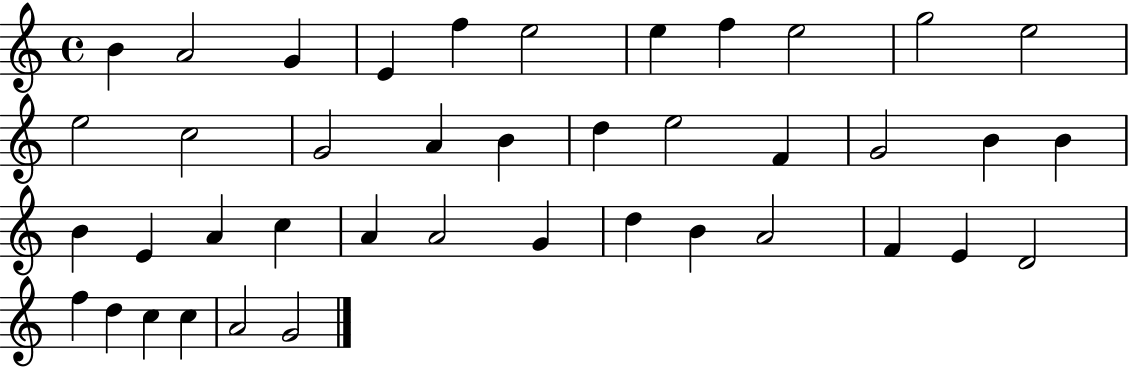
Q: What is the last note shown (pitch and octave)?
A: G4